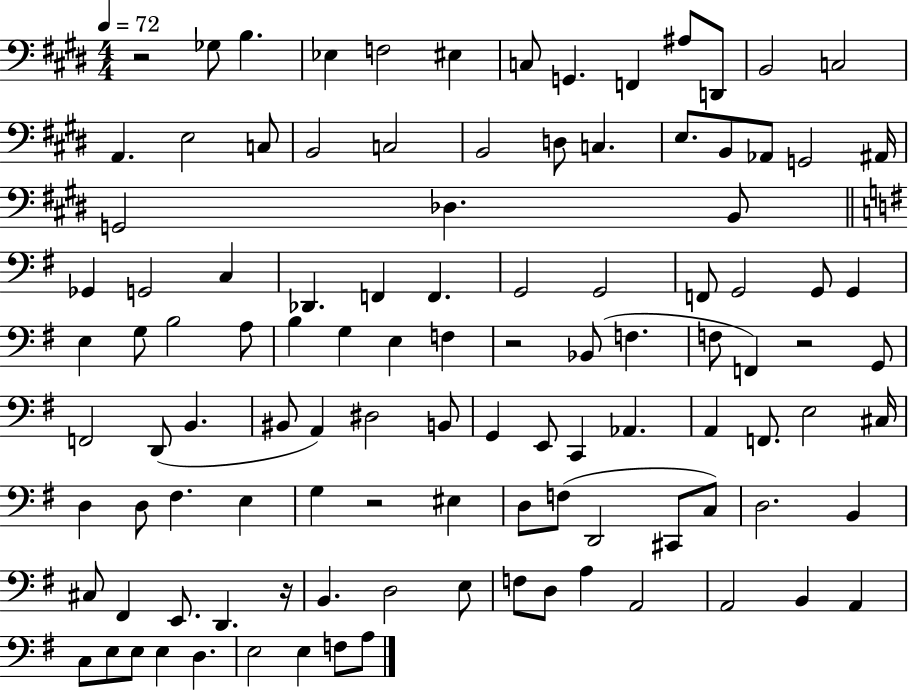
{
  \clef bass
  \numericTimeSignature
  \time 4/4
  \key e \major
  \tempo 4 = 72
  r2 ges8 b4. | ees4 f2 eis4 | c8 g,4. f,4 ais8 d,8 | b,2 c2 | \break a,4. e2 c8 | b,2 c2 | b,2 d8 c4. | e8. b,8 aes,8 g,2 ais,16 | \break g,2 des4. b,8 | \bar "||" \break \key g \major ges,4 g,2 c4 | des,4. f,4 f,4. | g,2 g,2 | f,8 g,2 g,8 g,4 | \break e4 g8 b2 a8 | b4 g4 e4 f4 | r2 bes,8( f4. | f8 f,4) r2 g,8 | \break f,2 d,8( b,4. | bis,8 a,4) dis2 b,8 | g,4 e,8 c,4 aes,4. | a,4 f,8. e2 cis16 | \break d4 d8 fis4. e4 | g4 r2 eis4 | d8 f8( d,2 cis,8 c8) | d2. b,4 | \break cis8 fis,4 e,8. d,4. r16 | b,4. d2 e8 | f8 d8 a4 a,2 | a,2 b,4 a,4 | \break c8 e8 e8 e4 d4. | e2 e4 f8 a8 | \bar "|."
}